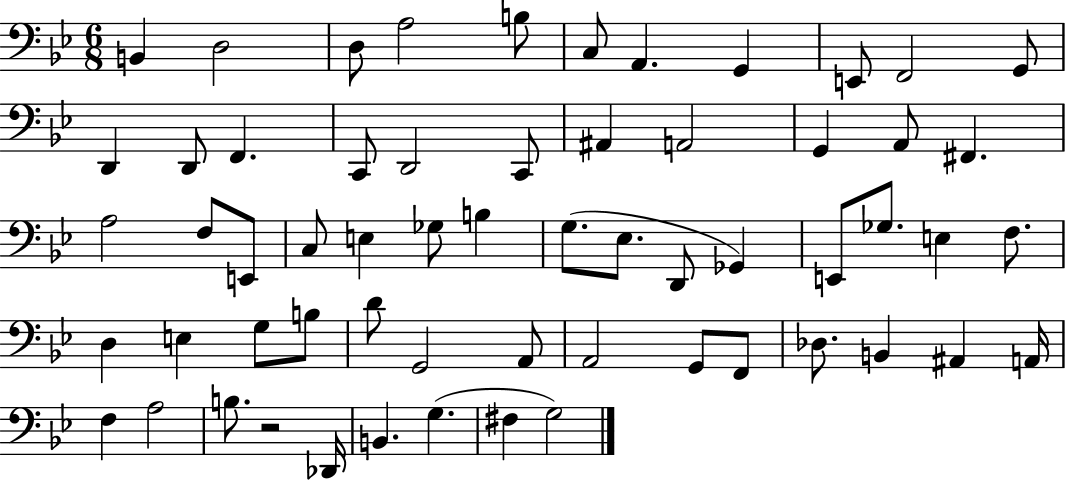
{
  \clef bass
  \numericTimeSignature
  \time 6/8
  \key bes \major
  b,4 d2 | d8 a2 b8 | c8 a,4. g,4 | e,8 f,2 g,8 | \break d,4 d,8 f,4. | c,8 d,2 c,8 | ais,4 a,2 | g,4 a,8 fis,4. | \break a2 f8 e,8 | c8 e4 ges8 b4 | g8.( ees8. d,8 ges,4) | e,8 ges8. e4 f8. | \break d4 e4 g8 b8 | d'8 g,2 a,8 | a,2 g,8 f,8 | des8. b,4 ais,4 a,16 | \break f4 a2 | b8. r2 des,16 | b,4. g4.( | fis4 g2) | \break \bar "|."
}